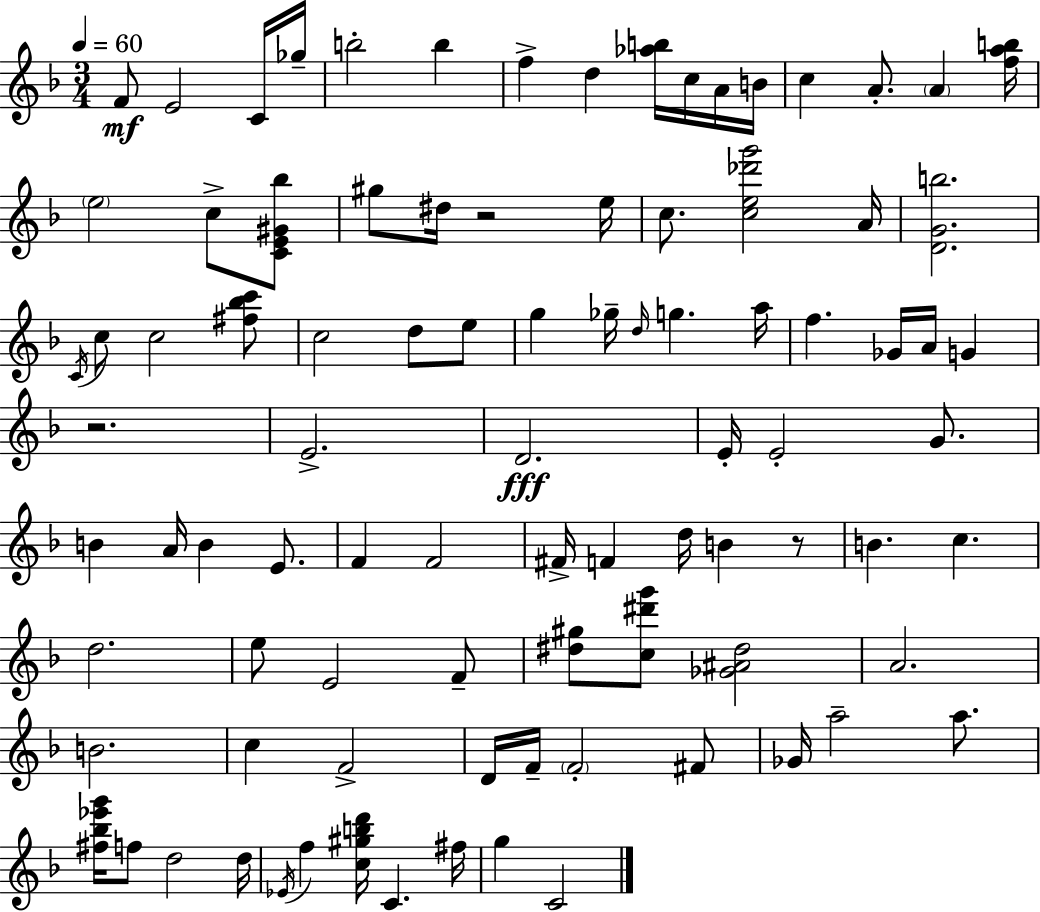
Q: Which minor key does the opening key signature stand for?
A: D minor